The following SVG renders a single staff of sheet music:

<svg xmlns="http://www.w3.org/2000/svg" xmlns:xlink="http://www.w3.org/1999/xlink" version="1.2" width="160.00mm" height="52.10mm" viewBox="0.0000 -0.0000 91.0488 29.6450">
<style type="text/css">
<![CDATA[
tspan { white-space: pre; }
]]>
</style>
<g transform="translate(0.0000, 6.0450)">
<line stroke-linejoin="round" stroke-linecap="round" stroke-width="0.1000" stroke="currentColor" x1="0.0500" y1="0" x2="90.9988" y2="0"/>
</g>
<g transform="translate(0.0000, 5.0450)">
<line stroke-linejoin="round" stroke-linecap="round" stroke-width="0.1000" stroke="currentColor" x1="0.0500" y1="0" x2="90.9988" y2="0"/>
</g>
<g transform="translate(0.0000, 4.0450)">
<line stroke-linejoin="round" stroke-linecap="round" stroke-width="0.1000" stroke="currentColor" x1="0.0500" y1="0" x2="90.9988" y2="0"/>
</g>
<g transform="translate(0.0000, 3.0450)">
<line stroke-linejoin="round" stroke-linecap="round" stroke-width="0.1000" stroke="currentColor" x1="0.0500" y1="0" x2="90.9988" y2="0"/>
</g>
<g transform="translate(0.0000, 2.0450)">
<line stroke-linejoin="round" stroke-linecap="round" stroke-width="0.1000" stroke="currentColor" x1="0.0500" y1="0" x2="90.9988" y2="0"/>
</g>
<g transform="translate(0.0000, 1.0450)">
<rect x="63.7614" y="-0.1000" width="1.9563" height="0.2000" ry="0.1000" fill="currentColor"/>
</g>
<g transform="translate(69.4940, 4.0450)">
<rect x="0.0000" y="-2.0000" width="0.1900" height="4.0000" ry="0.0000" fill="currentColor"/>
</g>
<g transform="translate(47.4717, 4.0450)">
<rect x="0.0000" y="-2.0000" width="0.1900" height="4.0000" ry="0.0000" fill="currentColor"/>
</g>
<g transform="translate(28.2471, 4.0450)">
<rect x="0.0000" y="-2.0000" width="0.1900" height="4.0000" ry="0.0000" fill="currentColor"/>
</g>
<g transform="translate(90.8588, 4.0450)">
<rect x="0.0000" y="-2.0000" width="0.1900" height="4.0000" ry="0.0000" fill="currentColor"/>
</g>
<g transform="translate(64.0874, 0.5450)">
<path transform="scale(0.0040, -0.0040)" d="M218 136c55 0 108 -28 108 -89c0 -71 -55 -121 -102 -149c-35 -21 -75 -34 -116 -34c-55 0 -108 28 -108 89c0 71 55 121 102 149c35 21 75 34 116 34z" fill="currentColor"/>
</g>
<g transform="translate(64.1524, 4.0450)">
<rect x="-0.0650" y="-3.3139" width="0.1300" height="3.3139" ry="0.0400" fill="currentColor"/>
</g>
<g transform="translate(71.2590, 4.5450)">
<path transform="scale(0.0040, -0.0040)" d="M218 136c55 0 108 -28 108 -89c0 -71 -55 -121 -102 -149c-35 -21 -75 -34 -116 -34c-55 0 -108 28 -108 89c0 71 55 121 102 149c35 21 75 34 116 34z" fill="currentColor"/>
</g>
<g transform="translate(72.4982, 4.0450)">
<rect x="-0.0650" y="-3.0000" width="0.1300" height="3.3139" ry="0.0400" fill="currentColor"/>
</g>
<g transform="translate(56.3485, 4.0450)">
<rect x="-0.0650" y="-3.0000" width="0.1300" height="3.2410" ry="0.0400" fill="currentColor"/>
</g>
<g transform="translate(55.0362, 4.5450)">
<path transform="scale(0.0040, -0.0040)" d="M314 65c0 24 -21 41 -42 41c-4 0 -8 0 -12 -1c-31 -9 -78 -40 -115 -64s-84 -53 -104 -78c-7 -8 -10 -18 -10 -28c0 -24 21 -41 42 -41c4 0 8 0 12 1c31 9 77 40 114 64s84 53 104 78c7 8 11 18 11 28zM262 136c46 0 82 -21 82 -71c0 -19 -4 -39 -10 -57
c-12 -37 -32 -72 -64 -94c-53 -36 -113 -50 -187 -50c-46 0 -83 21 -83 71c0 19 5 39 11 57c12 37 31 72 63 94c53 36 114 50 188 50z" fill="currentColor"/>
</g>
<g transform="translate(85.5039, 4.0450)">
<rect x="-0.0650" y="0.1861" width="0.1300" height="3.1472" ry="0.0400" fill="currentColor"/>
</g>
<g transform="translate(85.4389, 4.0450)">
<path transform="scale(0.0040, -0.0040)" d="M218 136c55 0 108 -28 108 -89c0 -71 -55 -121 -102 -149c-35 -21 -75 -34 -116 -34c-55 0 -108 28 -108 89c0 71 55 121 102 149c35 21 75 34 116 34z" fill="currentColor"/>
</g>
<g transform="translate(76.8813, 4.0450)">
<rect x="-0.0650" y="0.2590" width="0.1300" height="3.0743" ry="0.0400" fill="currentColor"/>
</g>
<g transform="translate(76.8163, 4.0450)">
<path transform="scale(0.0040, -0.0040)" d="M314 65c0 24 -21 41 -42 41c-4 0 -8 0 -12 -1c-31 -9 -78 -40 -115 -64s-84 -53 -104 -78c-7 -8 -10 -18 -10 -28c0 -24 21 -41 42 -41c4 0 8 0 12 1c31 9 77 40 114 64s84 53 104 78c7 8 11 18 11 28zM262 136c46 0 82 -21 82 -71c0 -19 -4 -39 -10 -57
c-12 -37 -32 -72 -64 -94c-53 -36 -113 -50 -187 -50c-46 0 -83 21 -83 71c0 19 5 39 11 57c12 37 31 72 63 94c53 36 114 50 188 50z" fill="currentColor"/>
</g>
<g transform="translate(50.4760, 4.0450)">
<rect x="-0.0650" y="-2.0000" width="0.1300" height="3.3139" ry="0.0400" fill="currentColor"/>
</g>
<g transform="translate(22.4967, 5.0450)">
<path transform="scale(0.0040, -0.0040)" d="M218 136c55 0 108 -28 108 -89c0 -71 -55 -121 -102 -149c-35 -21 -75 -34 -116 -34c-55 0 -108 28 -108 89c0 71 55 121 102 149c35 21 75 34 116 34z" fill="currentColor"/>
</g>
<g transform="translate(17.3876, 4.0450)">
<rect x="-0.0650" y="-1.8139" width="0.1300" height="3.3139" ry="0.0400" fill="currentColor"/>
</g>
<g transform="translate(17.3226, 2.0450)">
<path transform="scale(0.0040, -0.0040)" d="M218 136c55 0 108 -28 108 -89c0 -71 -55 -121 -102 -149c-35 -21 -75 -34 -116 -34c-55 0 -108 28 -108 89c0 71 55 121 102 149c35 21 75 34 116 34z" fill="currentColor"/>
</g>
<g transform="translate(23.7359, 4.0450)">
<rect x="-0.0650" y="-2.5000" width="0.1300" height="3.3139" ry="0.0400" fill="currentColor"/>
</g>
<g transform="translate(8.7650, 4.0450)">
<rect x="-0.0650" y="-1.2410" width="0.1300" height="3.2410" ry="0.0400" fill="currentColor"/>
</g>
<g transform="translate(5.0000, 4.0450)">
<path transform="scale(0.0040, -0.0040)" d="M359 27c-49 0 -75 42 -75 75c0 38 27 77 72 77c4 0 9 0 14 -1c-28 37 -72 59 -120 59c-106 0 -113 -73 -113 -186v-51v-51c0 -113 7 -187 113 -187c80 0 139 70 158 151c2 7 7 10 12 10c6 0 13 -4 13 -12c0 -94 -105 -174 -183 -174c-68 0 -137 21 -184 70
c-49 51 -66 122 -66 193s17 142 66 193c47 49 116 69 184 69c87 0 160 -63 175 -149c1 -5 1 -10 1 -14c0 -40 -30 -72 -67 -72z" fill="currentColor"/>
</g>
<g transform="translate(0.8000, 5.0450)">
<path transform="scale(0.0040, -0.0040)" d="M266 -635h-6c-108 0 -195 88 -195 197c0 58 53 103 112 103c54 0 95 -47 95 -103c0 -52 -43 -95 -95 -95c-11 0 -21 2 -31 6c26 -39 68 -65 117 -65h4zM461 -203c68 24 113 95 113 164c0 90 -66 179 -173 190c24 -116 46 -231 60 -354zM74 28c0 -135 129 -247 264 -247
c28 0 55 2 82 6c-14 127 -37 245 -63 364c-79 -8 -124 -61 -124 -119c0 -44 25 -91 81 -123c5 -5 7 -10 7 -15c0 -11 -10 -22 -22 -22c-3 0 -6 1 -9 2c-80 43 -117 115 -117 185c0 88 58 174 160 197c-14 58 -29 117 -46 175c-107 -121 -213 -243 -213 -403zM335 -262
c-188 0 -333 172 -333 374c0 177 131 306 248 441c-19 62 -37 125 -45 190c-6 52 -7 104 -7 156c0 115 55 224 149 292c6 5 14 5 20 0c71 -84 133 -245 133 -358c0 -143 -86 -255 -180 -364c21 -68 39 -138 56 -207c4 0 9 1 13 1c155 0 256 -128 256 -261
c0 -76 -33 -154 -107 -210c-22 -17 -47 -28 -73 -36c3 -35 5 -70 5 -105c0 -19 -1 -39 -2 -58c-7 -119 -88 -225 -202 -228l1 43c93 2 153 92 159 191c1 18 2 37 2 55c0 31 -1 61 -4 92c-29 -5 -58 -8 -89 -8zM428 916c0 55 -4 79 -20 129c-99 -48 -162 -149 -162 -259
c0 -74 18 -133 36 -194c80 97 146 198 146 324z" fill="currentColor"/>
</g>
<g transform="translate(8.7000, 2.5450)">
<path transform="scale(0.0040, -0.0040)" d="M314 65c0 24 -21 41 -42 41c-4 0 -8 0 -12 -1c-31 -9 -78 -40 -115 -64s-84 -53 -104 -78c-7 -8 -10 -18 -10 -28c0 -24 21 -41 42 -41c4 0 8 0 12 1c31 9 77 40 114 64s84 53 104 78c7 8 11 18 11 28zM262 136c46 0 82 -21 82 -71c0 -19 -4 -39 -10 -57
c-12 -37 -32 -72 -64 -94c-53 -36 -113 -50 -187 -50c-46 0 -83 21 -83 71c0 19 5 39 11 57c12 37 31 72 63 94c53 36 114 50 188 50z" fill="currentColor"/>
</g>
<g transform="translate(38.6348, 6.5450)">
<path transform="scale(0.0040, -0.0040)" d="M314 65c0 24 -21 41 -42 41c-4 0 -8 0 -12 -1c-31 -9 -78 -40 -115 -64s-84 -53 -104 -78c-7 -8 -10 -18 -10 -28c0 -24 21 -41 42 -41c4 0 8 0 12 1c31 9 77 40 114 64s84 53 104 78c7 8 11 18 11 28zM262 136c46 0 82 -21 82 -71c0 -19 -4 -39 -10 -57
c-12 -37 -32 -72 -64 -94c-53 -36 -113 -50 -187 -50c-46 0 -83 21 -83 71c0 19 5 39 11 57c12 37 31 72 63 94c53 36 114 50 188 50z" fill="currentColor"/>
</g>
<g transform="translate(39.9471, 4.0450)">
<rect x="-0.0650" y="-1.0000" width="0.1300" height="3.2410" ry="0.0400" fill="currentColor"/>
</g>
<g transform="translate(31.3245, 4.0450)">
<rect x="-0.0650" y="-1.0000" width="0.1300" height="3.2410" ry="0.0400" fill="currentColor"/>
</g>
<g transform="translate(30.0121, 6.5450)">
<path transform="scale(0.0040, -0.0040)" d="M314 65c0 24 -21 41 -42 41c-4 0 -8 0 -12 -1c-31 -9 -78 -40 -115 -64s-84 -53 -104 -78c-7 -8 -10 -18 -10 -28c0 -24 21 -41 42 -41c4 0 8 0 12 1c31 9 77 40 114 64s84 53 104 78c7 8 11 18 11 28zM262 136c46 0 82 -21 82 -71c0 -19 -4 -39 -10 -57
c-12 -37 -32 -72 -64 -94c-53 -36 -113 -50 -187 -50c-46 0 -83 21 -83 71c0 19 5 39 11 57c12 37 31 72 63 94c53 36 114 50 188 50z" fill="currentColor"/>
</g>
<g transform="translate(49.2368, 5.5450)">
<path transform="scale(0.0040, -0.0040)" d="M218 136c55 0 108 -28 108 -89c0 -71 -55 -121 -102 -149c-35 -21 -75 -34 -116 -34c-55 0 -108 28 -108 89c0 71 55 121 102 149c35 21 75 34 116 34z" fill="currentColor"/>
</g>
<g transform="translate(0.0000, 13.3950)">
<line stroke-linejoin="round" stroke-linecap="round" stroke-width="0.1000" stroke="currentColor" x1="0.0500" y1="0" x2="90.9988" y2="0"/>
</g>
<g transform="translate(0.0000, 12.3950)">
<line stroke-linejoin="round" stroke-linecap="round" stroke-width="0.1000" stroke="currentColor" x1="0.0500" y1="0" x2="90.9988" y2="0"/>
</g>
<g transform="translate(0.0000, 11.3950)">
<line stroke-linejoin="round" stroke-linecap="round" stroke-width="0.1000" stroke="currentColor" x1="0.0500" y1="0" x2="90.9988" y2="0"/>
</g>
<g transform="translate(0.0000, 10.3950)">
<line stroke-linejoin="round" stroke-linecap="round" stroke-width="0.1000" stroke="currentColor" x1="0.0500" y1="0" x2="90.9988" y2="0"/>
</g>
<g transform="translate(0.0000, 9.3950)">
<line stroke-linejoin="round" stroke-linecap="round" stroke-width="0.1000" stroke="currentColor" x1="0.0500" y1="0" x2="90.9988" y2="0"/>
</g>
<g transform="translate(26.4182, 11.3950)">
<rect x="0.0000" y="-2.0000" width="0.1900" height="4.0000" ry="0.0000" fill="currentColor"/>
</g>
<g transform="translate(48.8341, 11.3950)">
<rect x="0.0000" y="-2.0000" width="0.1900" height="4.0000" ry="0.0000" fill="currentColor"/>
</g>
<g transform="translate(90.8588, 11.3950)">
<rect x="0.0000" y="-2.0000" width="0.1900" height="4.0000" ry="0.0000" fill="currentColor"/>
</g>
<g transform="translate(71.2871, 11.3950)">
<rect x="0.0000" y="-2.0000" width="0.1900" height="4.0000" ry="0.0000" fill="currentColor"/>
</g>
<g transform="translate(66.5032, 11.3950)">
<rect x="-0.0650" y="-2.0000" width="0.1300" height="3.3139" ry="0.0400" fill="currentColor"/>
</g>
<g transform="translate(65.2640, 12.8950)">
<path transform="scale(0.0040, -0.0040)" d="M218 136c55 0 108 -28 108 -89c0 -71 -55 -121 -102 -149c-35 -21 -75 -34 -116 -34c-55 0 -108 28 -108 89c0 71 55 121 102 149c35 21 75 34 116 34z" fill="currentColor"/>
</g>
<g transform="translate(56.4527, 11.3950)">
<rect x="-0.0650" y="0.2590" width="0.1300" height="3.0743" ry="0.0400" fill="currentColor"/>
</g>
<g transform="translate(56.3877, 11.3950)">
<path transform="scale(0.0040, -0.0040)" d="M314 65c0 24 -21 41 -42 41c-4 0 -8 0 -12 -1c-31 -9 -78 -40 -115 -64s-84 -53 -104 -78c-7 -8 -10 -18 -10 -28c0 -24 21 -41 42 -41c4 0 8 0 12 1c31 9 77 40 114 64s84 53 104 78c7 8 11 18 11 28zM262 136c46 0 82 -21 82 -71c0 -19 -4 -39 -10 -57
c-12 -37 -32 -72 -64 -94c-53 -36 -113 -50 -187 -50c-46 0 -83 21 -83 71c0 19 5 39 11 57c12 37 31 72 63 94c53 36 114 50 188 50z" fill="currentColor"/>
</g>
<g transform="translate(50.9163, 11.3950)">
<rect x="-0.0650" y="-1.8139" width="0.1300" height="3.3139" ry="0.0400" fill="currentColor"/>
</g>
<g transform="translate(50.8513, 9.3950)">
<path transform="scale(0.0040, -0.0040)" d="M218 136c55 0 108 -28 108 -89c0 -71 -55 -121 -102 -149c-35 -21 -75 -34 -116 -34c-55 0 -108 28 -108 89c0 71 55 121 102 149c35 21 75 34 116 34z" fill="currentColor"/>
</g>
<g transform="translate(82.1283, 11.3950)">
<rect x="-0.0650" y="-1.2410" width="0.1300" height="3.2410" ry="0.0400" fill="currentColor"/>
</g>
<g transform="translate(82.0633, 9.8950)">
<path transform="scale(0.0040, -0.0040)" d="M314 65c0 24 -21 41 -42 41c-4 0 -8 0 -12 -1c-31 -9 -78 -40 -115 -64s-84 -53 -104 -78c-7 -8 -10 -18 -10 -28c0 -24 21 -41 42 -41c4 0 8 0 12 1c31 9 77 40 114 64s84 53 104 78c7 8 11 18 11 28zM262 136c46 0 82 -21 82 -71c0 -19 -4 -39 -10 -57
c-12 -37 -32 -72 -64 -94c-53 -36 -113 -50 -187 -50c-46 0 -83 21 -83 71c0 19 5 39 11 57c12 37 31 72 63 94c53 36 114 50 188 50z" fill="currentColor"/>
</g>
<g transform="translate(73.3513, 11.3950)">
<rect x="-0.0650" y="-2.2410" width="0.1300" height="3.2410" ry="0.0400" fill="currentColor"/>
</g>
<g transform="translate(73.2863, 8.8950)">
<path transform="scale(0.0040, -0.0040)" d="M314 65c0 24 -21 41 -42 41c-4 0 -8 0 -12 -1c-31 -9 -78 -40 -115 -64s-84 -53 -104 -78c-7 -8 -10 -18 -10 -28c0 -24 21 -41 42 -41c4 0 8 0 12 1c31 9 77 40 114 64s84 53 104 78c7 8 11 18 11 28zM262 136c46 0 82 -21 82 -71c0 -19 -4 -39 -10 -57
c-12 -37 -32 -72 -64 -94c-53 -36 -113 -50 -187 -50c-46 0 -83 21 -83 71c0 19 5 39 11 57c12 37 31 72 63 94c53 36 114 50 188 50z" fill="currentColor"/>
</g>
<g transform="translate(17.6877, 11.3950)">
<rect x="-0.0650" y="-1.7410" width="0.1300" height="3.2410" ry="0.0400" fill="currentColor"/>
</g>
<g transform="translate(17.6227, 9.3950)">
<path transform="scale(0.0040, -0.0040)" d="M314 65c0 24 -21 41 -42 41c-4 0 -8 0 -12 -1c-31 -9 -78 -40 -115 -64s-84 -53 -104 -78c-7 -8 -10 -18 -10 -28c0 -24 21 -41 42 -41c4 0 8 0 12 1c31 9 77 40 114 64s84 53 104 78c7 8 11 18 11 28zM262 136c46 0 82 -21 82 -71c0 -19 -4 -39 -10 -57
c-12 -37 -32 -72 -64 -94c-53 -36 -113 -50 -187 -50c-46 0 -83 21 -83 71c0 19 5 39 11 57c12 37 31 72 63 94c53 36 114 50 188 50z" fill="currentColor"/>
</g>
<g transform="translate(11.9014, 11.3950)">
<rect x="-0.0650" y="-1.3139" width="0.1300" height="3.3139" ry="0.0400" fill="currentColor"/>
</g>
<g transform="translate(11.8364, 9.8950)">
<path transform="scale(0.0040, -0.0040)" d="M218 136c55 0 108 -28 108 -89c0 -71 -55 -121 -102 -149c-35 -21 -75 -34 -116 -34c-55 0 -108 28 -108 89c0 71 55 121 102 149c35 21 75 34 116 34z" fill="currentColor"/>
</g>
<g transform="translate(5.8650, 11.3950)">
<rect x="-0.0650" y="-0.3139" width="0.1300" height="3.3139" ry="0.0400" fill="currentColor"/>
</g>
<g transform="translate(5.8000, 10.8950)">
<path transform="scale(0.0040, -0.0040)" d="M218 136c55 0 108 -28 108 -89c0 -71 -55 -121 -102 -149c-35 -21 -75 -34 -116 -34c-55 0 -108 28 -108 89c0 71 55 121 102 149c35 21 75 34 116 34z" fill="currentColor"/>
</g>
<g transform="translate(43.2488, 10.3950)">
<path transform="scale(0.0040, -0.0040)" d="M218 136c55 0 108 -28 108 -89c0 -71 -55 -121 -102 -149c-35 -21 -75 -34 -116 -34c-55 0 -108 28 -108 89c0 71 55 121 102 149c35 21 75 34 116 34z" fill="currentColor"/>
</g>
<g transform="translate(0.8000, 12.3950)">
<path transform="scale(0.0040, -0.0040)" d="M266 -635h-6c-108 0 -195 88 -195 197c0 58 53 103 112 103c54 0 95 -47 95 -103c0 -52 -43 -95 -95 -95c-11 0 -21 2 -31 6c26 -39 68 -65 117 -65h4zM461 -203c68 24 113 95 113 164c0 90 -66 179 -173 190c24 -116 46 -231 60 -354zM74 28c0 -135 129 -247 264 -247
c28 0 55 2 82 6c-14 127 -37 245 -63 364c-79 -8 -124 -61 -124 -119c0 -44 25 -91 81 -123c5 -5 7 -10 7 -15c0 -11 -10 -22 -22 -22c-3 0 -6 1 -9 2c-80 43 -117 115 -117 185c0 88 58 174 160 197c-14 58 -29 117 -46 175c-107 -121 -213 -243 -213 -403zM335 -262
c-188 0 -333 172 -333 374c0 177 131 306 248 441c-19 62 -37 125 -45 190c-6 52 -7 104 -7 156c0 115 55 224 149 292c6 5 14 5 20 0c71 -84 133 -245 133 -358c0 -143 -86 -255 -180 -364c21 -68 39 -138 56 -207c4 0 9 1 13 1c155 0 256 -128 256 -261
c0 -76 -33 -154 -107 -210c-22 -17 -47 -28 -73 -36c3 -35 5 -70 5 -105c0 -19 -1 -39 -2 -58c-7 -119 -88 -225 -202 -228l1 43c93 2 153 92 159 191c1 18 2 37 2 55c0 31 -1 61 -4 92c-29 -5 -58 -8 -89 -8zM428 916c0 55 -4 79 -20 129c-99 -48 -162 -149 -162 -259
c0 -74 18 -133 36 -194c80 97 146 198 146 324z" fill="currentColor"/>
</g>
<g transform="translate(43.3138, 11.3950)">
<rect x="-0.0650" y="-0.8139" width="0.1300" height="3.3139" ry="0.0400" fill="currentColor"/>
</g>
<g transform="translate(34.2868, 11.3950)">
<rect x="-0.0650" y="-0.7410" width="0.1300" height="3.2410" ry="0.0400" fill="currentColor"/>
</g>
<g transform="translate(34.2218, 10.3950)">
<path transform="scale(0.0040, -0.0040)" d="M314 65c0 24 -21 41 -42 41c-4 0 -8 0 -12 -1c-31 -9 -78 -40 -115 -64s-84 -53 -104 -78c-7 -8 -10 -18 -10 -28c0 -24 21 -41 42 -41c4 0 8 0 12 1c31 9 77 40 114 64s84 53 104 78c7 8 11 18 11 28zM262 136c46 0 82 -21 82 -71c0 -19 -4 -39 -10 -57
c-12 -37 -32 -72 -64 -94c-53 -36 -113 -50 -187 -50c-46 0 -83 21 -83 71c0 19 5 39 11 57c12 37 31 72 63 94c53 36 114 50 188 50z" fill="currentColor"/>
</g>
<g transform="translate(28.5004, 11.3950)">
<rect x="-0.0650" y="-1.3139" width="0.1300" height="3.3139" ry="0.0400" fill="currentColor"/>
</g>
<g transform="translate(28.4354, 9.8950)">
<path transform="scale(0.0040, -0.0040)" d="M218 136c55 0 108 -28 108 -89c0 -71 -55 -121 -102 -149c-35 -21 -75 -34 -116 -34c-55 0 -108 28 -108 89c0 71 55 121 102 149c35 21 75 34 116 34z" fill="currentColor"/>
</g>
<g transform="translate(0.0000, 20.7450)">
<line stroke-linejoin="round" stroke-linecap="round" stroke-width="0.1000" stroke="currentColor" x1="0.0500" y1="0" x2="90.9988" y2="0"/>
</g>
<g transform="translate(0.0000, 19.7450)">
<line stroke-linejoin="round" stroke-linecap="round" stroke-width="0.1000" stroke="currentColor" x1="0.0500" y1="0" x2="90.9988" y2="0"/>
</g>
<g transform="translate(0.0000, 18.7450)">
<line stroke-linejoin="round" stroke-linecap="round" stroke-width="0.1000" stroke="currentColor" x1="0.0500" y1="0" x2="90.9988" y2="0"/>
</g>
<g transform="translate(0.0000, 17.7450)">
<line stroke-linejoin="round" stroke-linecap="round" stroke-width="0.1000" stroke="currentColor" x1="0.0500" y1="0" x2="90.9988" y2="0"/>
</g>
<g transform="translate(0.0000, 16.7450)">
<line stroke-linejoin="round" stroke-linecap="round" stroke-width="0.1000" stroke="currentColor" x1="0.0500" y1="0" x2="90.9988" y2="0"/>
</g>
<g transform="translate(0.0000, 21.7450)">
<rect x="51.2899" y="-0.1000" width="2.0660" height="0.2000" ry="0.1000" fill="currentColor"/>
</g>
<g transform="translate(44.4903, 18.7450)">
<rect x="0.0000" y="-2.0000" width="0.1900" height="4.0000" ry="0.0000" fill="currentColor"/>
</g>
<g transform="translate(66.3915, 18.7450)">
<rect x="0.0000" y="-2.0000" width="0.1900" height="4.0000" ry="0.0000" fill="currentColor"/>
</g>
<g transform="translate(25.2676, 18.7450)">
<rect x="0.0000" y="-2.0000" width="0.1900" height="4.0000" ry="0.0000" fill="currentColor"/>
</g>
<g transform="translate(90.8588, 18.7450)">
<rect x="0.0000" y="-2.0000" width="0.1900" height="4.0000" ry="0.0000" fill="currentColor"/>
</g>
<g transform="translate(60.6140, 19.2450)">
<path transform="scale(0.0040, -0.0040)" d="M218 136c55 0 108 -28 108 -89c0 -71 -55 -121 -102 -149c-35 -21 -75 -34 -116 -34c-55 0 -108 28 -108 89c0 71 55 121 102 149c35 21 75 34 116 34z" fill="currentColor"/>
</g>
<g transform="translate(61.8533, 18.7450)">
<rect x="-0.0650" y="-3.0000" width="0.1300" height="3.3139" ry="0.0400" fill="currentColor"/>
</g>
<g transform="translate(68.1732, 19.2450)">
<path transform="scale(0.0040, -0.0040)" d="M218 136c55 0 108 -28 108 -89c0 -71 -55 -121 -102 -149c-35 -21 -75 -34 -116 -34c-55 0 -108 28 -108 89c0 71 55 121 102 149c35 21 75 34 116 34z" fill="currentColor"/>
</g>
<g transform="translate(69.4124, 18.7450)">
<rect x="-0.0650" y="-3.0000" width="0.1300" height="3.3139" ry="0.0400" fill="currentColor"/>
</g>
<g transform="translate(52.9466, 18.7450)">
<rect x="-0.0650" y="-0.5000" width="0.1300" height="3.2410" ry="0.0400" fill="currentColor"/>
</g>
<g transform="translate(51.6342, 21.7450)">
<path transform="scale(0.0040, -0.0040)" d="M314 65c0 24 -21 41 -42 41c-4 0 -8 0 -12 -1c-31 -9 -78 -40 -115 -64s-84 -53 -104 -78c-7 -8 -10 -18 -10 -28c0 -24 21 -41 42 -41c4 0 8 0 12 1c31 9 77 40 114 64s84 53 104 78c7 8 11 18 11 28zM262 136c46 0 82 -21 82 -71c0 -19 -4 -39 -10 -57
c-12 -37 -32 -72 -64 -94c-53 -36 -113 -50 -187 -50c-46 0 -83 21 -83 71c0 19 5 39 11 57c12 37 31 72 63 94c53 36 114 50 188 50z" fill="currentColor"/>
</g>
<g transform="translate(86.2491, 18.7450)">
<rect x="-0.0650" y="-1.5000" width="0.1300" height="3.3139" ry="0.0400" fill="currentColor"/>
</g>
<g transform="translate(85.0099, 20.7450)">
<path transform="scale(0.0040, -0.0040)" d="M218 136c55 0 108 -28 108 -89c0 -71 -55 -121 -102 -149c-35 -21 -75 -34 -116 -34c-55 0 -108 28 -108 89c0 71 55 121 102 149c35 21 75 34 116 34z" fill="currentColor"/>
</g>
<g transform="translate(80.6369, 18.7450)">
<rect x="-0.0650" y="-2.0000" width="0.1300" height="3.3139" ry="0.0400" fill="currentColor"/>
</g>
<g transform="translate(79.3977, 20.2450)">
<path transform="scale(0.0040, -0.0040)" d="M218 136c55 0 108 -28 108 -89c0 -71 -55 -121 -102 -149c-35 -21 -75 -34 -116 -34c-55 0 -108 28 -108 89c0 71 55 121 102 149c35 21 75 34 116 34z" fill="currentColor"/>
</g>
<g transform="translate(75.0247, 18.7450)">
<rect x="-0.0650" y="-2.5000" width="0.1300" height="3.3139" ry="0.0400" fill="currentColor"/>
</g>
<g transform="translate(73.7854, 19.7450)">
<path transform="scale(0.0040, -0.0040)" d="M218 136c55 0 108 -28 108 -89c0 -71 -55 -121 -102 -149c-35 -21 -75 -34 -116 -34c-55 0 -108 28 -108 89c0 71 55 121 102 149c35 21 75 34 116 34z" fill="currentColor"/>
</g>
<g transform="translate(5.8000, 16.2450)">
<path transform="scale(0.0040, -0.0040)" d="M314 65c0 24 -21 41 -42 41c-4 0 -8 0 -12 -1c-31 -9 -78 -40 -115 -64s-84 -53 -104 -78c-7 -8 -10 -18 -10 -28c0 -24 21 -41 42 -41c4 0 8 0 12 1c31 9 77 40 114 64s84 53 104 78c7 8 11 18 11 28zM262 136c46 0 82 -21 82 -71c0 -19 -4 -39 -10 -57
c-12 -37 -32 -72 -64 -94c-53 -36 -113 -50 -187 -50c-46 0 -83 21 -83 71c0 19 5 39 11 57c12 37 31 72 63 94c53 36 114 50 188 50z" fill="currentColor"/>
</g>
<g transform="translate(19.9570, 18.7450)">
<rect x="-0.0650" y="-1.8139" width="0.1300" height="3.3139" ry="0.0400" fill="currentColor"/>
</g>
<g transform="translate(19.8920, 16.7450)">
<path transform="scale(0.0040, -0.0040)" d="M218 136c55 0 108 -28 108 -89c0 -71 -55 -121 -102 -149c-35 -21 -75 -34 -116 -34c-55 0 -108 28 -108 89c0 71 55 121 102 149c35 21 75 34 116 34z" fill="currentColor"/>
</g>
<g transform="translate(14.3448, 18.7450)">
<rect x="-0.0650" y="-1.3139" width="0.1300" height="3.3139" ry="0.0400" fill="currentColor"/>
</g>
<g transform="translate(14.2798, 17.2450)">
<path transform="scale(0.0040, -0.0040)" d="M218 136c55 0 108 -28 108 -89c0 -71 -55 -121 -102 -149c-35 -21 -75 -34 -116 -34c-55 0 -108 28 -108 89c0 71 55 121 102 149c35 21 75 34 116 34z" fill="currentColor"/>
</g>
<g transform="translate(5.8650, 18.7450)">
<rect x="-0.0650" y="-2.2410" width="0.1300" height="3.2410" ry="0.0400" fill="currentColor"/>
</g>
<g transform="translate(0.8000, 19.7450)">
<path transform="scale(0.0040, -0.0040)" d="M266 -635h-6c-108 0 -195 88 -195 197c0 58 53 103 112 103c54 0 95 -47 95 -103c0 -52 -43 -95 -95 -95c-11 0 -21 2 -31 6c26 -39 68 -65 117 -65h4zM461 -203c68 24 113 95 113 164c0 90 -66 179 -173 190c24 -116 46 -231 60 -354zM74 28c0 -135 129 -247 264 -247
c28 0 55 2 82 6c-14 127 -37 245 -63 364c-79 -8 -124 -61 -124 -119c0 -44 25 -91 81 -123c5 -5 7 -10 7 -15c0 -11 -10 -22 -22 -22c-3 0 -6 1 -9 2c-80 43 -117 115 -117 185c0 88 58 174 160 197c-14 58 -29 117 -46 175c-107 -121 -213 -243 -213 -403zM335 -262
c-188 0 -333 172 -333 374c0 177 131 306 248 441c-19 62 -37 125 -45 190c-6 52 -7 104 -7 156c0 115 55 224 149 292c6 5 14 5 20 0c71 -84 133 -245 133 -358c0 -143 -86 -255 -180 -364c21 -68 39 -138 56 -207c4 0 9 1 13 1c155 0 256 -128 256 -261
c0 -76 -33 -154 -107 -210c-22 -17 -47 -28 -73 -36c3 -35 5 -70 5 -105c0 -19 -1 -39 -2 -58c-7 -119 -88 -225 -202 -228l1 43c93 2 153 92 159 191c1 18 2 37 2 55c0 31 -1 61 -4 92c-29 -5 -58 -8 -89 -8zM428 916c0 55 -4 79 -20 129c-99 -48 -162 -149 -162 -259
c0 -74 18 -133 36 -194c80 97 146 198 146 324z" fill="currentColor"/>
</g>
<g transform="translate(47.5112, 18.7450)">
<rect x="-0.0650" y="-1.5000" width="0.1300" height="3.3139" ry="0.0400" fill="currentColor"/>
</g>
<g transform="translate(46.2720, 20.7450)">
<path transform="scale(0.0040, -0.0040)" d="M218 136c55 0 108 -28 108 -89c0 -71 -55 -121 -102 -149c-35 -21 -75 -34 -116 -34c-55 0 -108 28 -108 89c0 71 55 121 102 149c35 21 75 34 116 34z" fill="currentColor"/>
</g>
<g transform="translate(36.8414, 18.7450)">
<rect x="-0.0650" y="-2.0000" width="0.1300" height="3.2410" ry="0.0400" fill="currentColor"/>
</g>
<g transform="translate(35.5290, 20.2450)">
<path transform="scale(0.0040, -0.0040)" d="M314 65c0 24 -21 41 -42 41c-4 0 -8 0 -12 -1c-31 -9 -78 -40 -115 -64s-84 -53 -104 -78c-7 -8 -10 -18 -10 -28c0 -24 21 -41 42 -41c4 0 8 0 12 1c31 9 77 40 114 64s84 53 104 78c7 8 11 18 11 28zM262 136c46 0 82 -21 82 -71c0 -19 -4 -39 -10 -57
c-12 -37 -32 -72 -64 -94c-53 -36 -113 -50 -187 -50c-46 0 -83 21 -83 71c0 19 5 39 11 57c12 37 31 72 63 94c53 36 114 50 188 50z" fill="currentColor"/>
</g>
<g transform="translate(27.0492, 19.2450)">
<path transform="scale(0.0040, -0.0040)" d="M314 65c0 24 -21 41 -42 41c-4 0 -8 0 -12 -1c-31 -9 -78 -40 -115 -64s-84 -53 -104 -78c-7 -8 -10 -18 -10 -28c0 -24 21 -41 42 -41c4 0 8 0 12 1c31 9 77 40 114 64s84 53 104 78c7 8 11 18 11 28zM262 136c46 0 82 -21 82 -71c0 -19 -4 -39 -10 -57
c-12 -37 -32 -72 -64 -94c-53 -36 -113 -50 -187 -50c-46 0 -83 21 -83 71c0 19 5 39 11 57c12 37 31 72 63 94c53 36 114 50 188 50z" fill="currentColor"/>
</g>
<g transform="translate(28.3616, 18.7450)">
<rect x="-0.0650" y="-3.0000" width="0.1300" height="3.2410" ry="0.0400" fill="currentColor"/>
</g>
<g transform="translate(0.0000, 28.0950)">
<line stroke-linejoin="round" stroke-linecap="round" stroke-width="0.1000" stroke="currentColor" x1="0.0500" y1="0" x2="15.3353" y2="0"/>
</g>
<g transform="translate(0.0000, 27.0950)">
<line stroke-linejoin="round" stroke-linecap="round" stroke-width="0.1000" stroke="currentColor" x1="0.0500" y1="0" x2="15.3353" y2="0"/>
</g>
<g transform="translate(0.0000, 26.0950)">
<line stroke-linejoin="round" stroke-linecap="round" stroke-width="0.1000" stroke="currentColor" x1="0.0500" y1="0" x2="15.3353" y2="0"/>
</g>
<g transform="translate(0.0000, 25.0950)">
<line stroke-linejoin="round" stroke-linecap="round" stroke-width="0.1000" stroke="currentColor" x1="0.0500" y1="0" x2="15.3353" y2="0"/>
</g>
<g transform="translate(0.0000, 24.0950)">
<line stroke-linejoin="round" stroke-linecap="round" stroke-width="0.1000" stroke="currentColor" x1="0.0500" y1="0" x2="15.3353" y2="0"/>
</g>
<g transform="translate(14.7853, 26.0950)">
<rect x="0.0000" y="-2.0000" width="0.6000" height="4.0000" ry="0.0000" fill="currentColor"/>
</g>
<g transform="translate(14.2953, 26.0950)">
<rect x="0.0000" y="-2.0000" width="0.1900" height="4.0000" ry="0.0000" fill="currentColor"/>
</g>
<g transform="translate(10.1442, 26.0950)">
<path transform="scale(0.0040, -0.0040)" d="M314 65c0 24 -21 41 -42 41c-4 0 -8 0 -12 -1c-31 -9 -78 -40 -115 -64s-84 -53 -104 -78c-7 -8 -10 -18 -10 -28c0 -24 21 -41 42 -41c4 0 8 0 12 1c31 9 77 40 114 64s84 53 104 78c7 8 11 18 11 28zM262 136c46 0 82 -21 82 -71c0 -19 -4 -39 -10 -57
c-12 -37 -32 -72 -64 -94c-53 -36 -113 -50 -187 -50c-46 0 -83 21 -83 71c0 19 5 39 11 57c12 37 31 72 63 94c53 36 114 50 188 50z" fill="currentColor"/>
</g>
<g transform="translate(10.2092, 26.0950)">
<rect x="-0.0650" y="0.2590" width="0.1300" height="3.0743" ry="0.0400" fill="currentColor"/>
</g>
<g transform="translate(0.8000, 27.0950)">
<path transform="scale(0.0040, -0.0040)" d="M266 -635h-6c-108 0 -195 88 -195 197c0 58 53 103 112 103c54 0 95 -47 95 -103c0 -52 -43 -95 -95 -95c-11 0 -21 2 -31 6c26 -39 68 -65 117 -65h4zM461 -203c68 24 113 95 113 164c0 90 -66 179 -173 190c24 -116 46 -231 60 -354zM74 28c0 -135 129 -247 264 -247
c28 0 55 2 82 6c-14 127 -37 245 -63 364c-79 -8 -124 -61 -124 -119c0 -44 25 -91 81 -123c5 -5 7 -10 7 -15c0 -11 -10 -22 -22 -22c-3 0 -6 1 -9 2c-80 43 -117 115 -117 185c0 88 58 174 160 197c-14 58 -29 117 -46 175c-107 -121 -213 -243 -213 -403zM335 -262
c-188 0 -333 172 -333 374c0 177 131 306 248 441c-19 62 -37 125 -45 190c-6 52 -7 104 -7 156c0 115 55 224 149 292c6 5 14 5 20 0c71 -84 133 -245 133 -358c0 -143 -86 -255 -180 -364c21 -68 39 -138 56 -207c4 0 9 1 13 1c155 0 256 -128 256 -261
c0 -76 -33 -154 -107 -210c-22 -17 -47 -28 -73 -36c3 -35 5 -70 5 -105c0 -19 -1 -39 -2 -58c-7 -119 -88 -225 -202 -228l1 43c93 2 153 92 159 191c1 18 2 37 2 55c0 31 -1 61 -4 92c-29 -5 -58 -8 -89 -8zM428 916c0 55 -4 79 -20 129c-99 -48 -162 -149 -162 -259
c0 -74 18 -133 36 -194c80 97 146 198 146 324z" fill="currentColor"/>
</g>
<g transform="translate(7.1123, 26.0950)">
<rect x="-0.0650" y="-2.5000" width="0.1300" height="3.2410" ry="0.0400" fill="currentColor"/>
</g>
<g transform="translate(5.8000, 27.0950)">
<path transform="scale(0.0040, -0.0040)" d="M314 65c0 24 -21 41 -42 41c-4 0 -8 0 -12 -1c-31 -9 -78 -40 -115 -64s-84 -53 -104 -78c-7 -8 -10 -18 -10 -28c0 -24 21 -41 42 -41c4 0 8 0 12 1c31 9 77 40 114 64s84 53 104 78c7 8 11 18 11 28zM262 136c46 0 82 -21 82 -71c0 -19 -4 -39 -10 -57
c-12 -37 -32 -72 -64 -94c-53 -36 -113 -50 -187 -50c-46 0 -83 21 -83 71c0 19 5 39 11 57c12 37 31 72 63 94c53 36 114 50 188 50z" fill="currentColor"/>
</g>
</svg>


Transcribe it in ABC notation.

X:1
T:
M:C
L:1/8
K:C
e4 f2 G2 | D4 D4 | F2 A4 b2 | A2 B4 B2 |
c2 e2 f4 | e2 d4 d2 | f2 B4 F2 | g4 e4 |
g4 e2 f2 | A4 F4 | E2 C4 A2 | A2 G2 F2 E2 |
G4 B4 |]